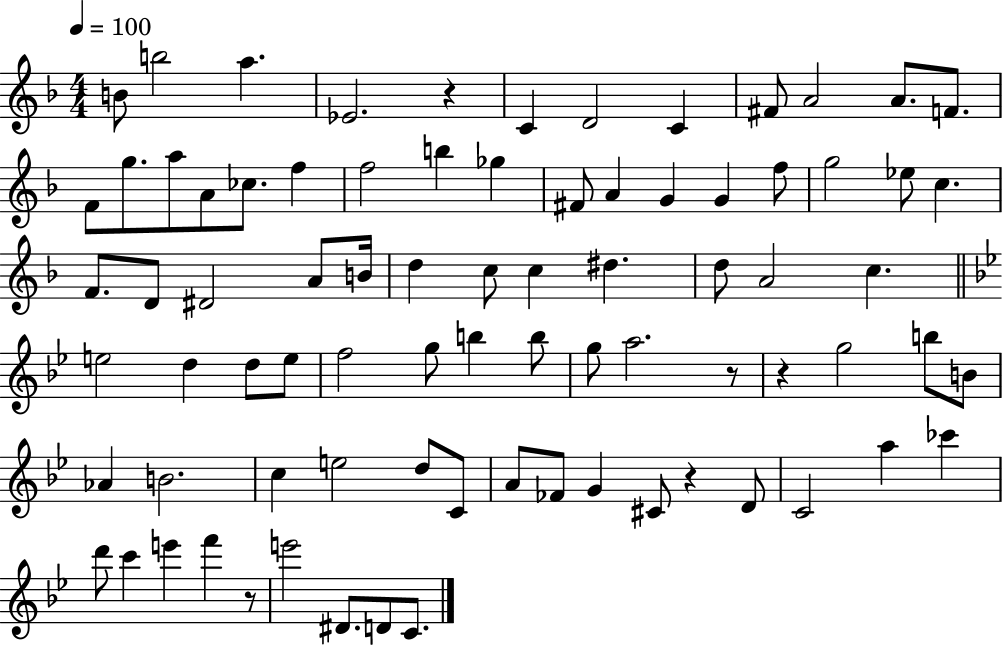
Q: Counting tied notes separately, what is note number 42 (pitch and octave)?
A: D5